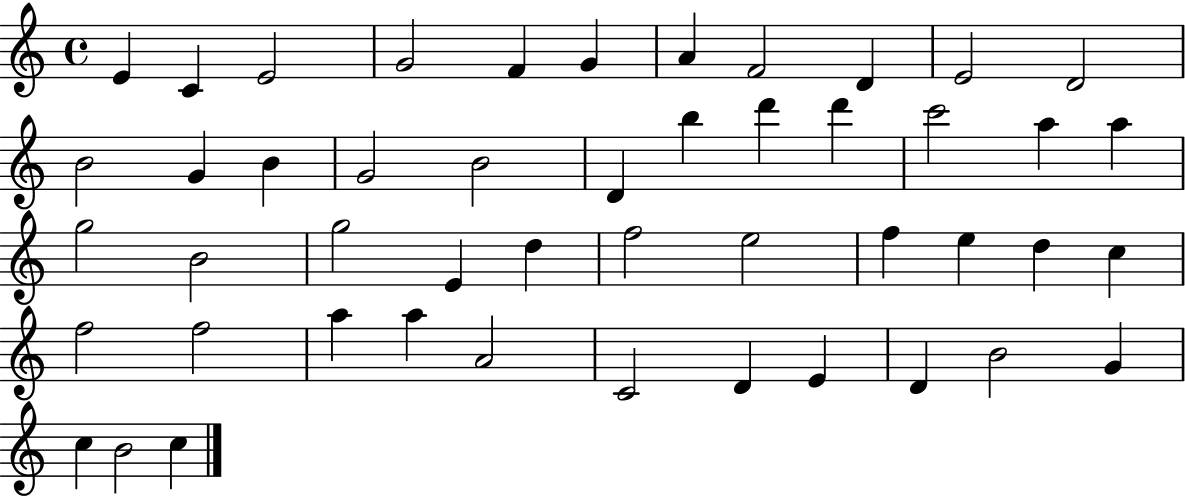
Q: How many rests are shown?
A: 0